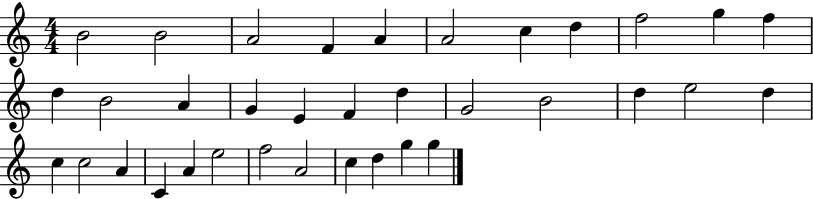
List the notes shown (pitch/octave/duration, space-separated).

B4/h B4/h A4/h F4/q A4/q A4/h C5/q D5/q F5/h G5/q F5/q D5/q B4/h A4/q G4/q E4/q F4/q D5/q G4/h B4/h D5/q E5/h D5/q C5/q C5/h A4/q C4/q A4/q E5/h F5/h A4/h C5/q D5/q G5/q G5/q